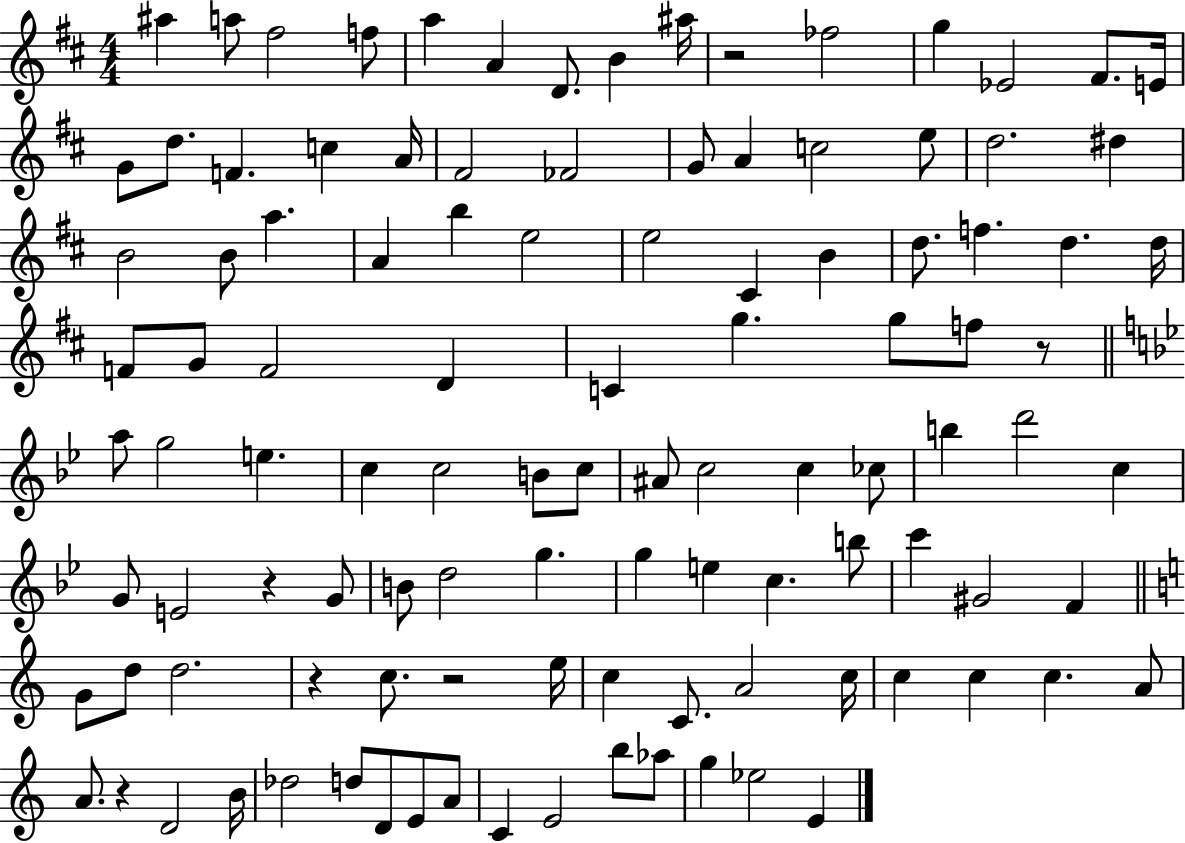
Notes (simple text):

A#5/q A5/e F#5/h F5/e A5/q A4/q D4/e. B4/q A#5/s R/h Fb5/h G5/q Eb4/h F#4/e. E4/s G4/e D5/e. F4/q. C5/q A4/s F#4/h Fb4/h G4/e A4/q C5/h E5/e D5/h. D#5/q B4/h B4/e A5/q. A4/q B5/q E5/h E5/h C#4/q B4/q D5/e. F5/q. D5/q. D5/s F4/e G4/e F4/h D4/q C4/q G5/q. G5/e F5/e R/e A5/e G5/h E5/q. C5/q C5/h B4/e C5/e A#4/e C5/h C5/q Cb5/e B5/q D6/h C5/q G4/e E4/h R/q G4/e B4/e D5/h G5/q. G5/q E5/q C5/q. B5/e C6/q G#4/h F4/q G4/e D5/e D5/h. R/q C5/e. R/h E5/s C5/q C4/e. A4/h C5/s C5/q C5/q C5/q. A4/e A4/e. R/q D4/h B4/s Db5/h D5/e D4/e E4/e A4/e C4/q E4/h B5/e Ab5/e G5/q Eb5/h E4/q